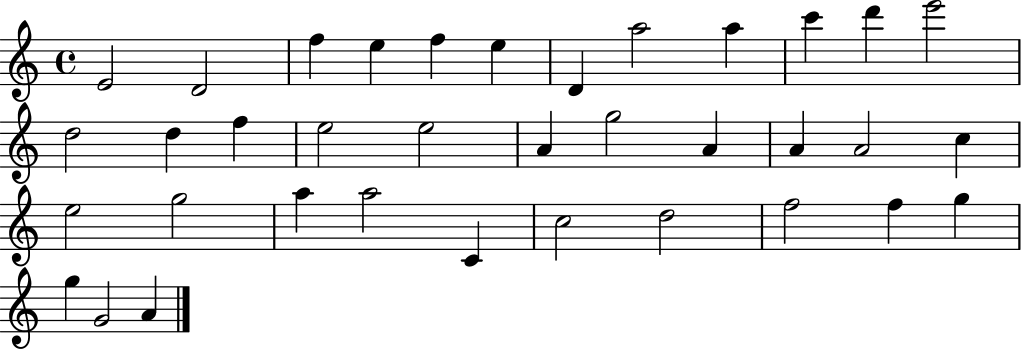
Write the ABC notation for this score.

X:1
T:
M:C
L:1/8
K:C
E4 D4 | f2 e2 f2 e2 | D2 a4 a2 | c'2 d'2 e'4 |
d4 d2 f2 | e4 e4 | A2 g4 A2 | A2 A4 c2 |
e4 g4 | a2 a4 C2 | c4 d4 | f4 f2 g2 |
g2 G4 A2 |]